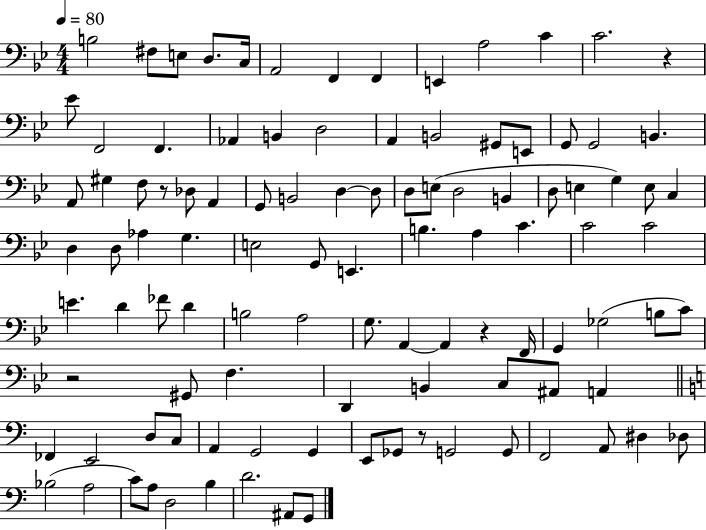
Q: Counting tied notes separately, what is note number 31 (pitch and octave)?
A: G2